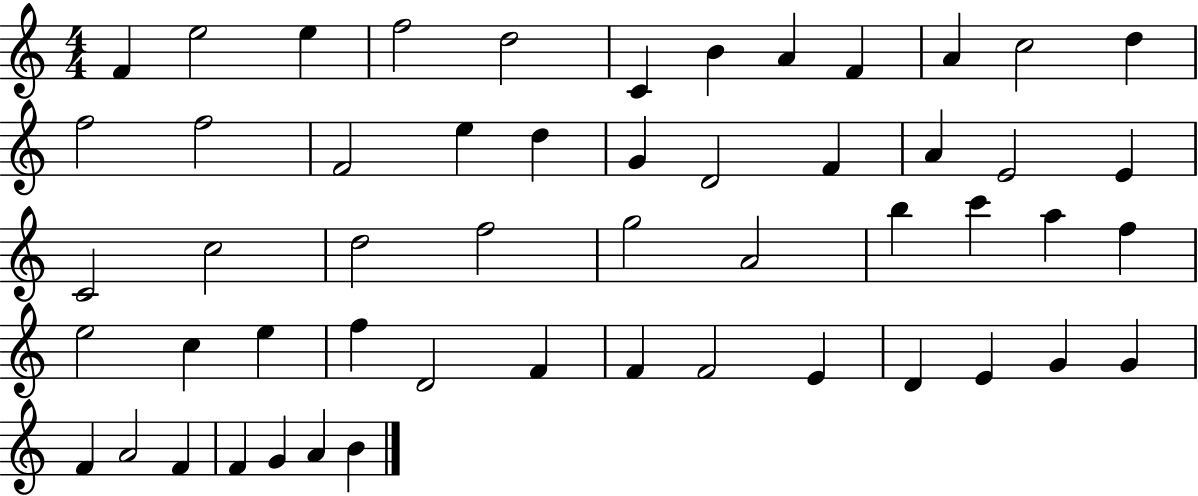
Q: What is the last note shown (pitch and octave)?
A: B4